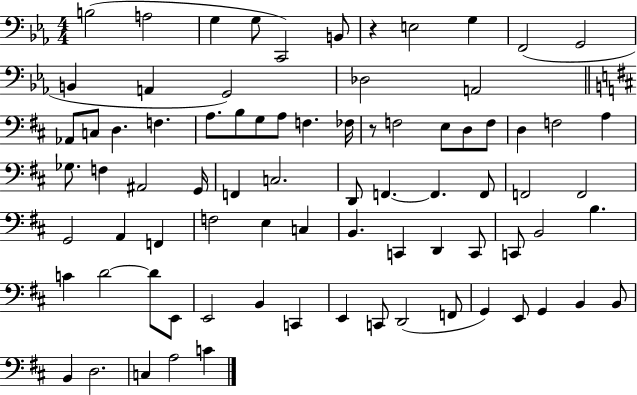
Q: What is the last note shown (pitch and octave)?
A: C4